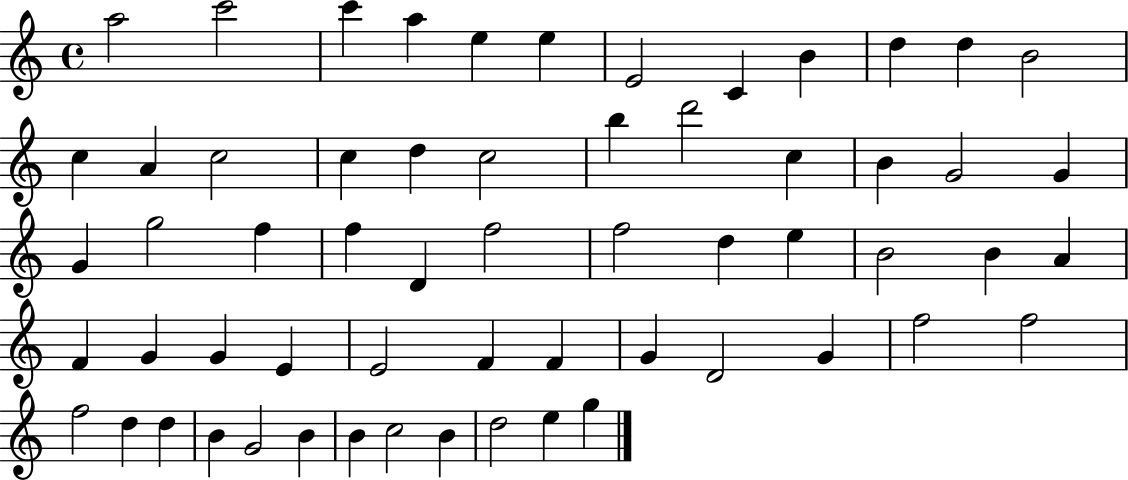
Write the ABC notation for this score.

X:1
T:
M:C
L:1/8
K:C
a4 c'4 | c'2 a2 e2 e2 | E4 C2 B2 | d2 d2 B4 |
c2 A2 c4 | c2 d2 c4 | b2 d'4 c2 | B2 G4 G2 |
G2 g4 f2 | f2 D2 f4 | f4 d2 e2 | B4 B2 A2 |
F2 G2 G2 E2 | E4 F2 F2 | G2 D4 G2 | f4 f4 |
f4 d2 d2 | B2 G4 B2 | B2 c4 B2 | d4 e2 g2 |]